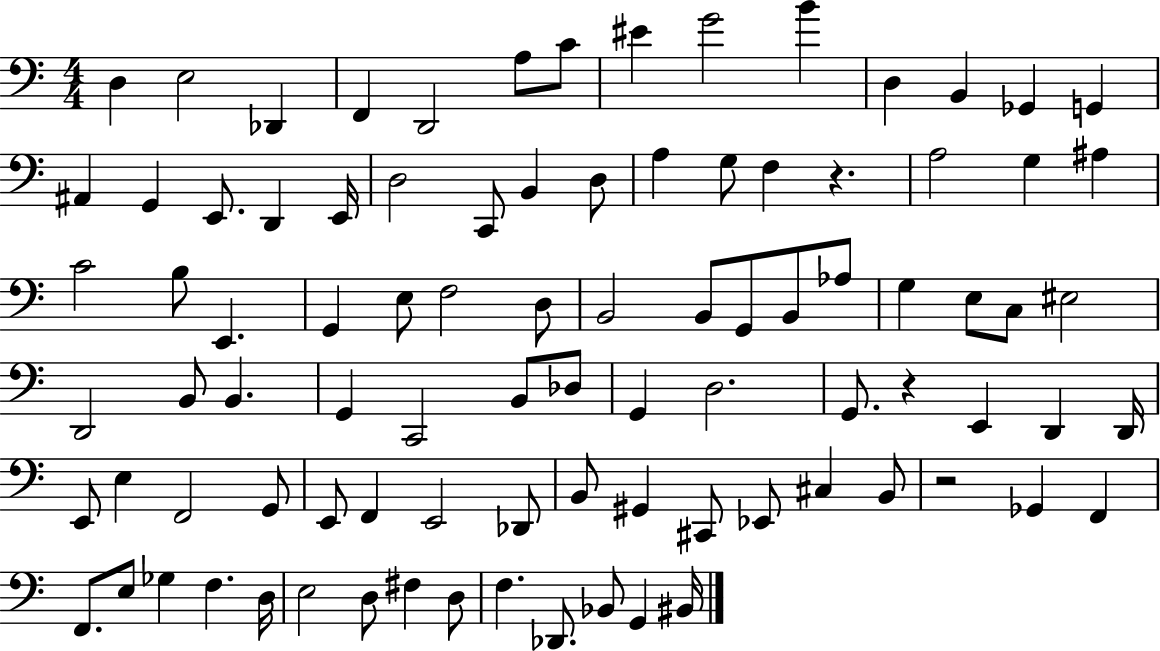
D3/q E3/h Db2/q F2/q D2/h A3/e C4/e E#4/q G4/h B4/q D3/q B2/q Gb2/q G2/q A#2/q G2/q E2/e. D2/q E2/s D3/h C2/e B2/q D3/e A3/q G3/e F3/q R/q. A3/h G3/q A#3/q C4/h B3/e E2/q. G2/q E3/e F3/h D3/e B2/h B2/e G2/e B2/e Ab3/e G3/q E3/e C3/e E#3/h D2/h B2/e B2/q. G2/q C2/h B2/e Db3/e G2/q D3/h. G2/e. R/q E2/q D2/q D2/s E2/e E3/q F2/h G2/e E2/e F2/q E2/h Db2/e B2/e G#2/q C#2/e Eb2/e C#3/q B2/e R/h Gb2/q F2/q F2/e. E3/e Gb3/q F3/q. D3/s E3/h D3/e F#3/q D3/e F3/q. Db2/e. Bb2/e G2/q B#2/s